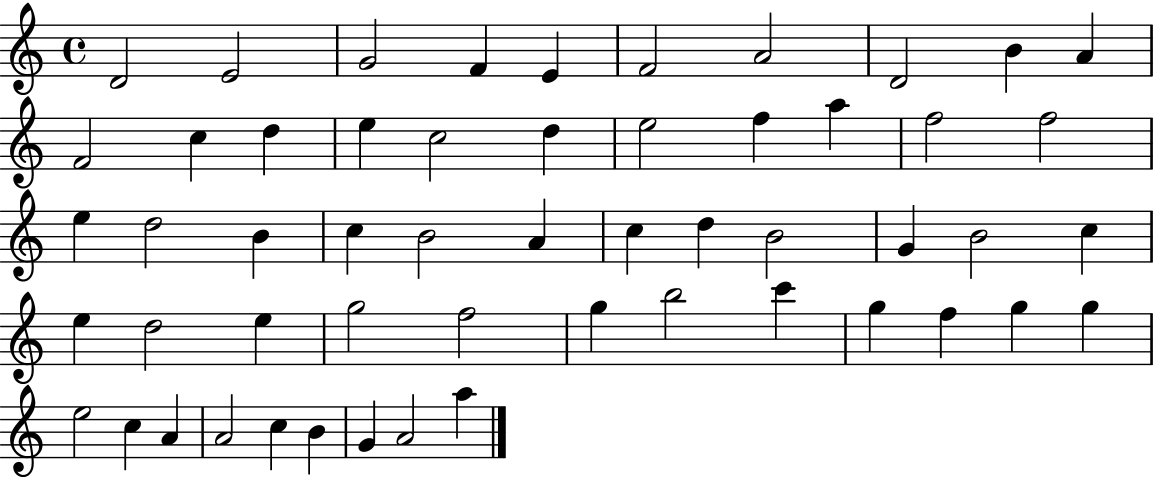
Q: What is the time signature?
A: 4/4